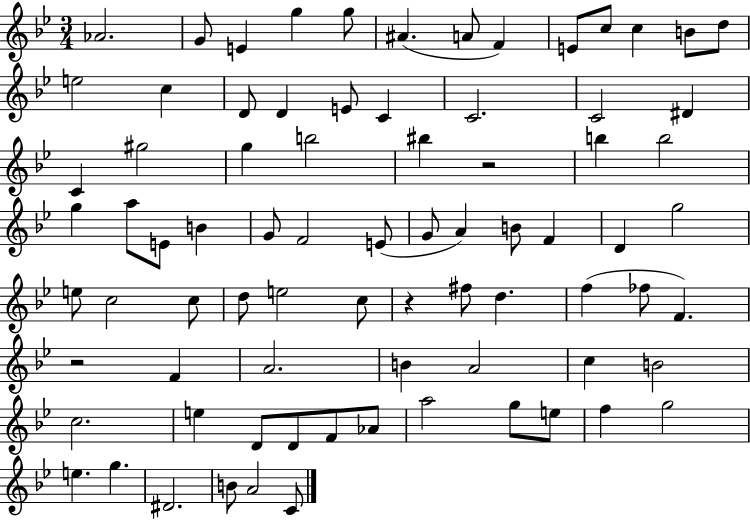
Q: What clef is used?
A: treble